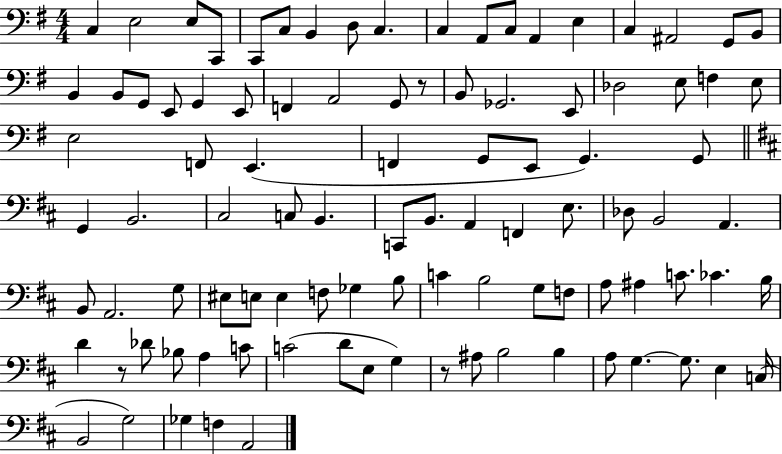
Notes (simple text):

C3/q E3/h E3/e C2/e C2/e C3/e B2/q D3/e C3/q. C3/q A2/e C3/e A2/q E3/q C3/q A#2/h G2/e B2/e B2/q B2/e G2/e E2/e G2/q E2/e F2/q A2/h G2/e R/e B2/e Gb2/h. E2/e Db3/h E3/e F3/q E3/e E3/h F2/e E2/q. F2/q G2/e E2/e G2/q. G2/e G2/q B2/h. C#3/h C3/e B2/q. C2/e B2/e. A2/q F2/q E3/e. Db3/e B2/h A2/q. B2/e A2/h. G3/e E#3/e E3/e E3/q F3/e Gb3/q B3/e C4/q B3/h G3/e F3/e A3/e A#3/q C4/e. Cb4/q. B3/s D4/q R/e Db4/e Bb3/e A3/q C4/e C4/h D4/e E3/e G3/q R/e A#3/e B3/h B3/q A3/e G3/q. G3/e. E3/q C3/s B2/h G3/h Gb3/q F3/q A2/h